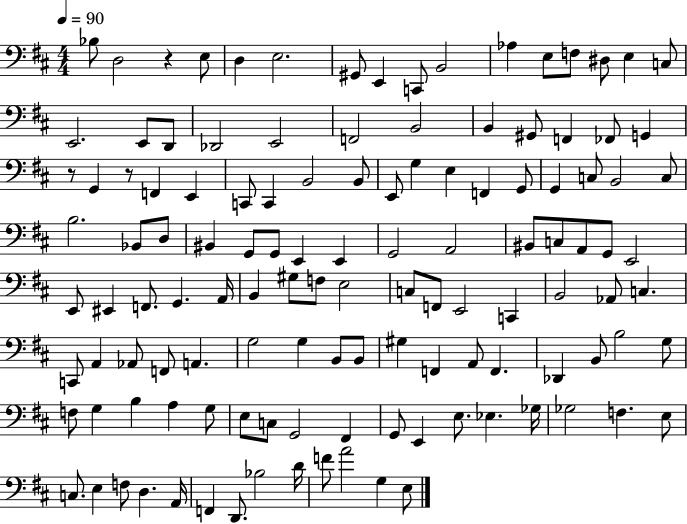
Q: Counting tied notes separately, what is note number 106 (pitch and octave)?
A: Gb3